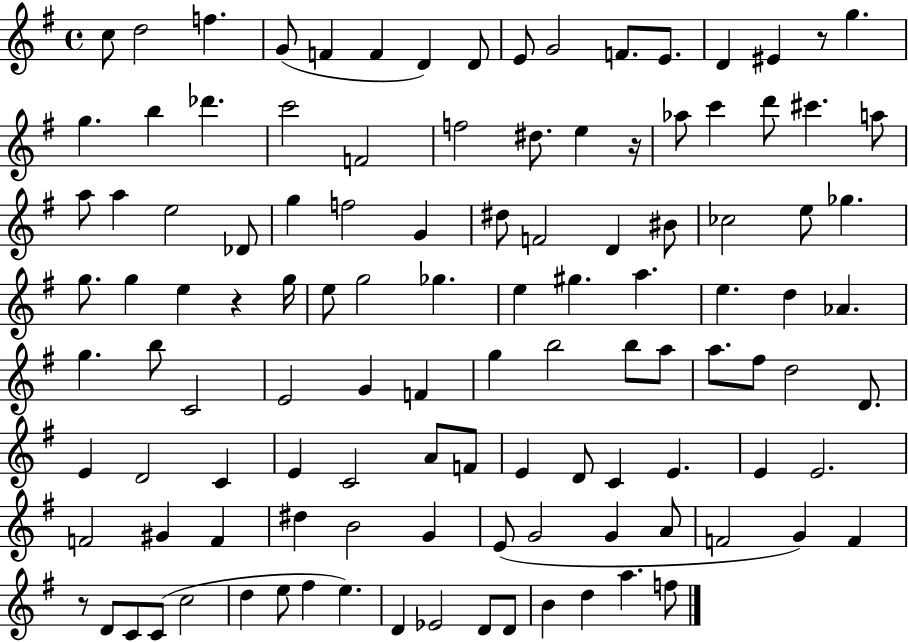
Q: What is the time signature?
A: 4/4